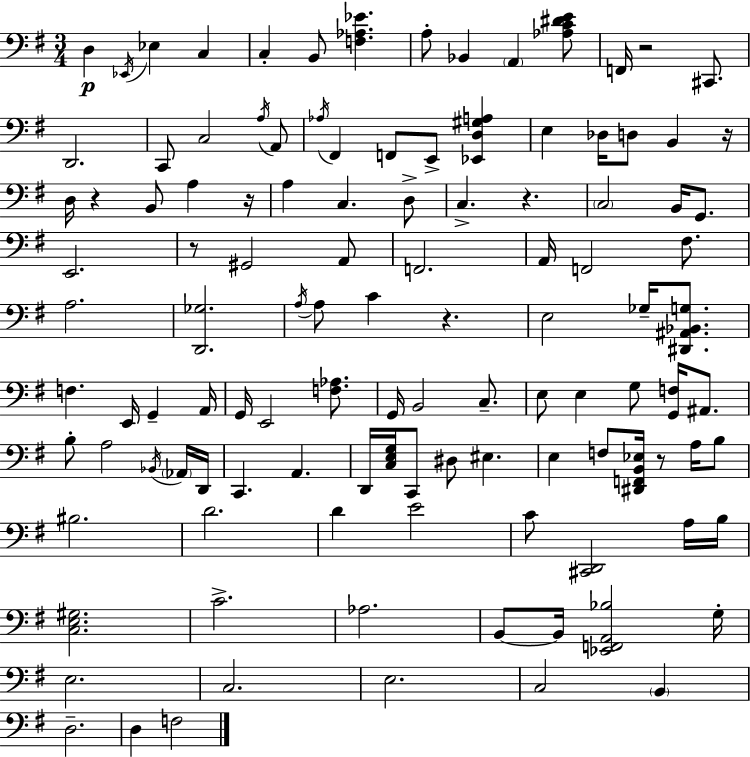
D3/q {Eb2/s} Eb3/q C3/q C3/q B2/e [F3,Ab3,Eb4]/q. A3/e Bb2/q A2/q [Ab3,C4,D#4,E4]/e F2/s R/h C#2/e. D2/h. C2/e C3/h {A3/s} A2/e {Ab3/s} F#2/q F2/e E2/e [Eb2,D3,G#3,A3]/q E3/q Db3/s D3/e B2/q R/s D3/s R/q B2/e A3/q R/s A3/q C3/q. D3/e C3/q. R/q. C3/h B2/s G2/e. E2/h. R/e G#2/h A2/e F2/h. A2/s F2/h F#3/e. A3/h. [D2,Gb3]/h. {A3/s} A3/e C4/q R/q. E3/h Gb3/s [D#2,A#2,Bb2,G3]/e. F3/q. E2/s G2/q A2/s G2/s E2/h [F3,Ab3]/e. G2/s B2/h C3/e. E3/e E3/q G3/e [G2,F3]/s A#2/e. B3/e A3/h {Bb2/s} Ab2/s D2/s C2/q. A2/q. D2/s [C3,E3,G3]/s C2/e D#3/e E#3/q. E3/q F3/e [D#2,F2,B2,Eb3]/s R/e A3/s B3/e B#3/h. D4/h. D4/q E4/h C4/e [C#2,D2]/h A3/s B3/s [C3,E3,G#3]/h. C4/h. Ab3/h. B2/e B2/s [Eb2,F2,A2,Bb3]/h G3/s E3/h. C3/h. E3/h. C3/h B2/q D3/h. D3/q F3/h